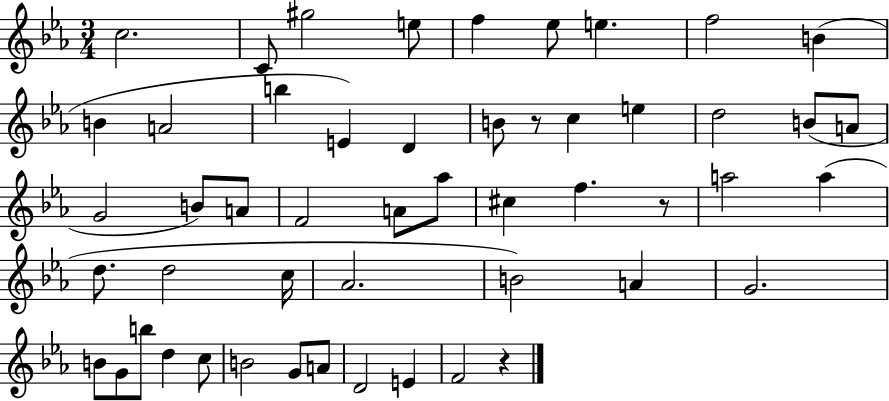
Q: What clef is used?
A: treble